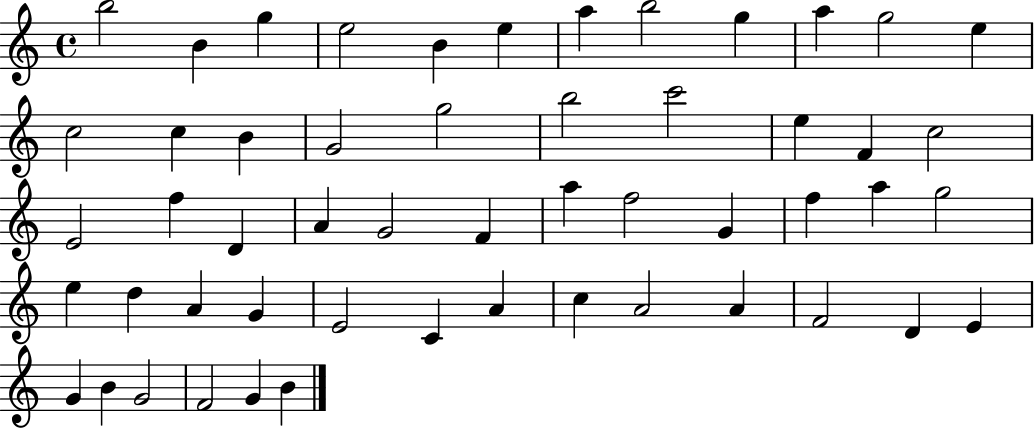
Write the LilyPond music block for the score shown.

{
  \clef treble
  \time 4/4
  \defaultTimeSignature
  \key c \major
  b''2 b'4 g''4 | e''2 b'4 e''4 | a''4 b''2 g''4 | a''4 g''2 e''4 | \break c''2 c''4 b'4 | g'2 g''2 | b''2 c'''2 | e''4 f'4 c''2 | \break e'2 f''4 d'4 | a'4 g'2 f'4 | a''4 f''2 g'4 | f''4 a''4 g''2 | \break e''4 d''4 a'4 g'4 | e'2 c'4 a'4 | c''4 a'2 a'4 | f'2 d'4 e'4 | \break g'4 b'4 g'2 | f'2 g'4 b'4 | \bar "|."
}